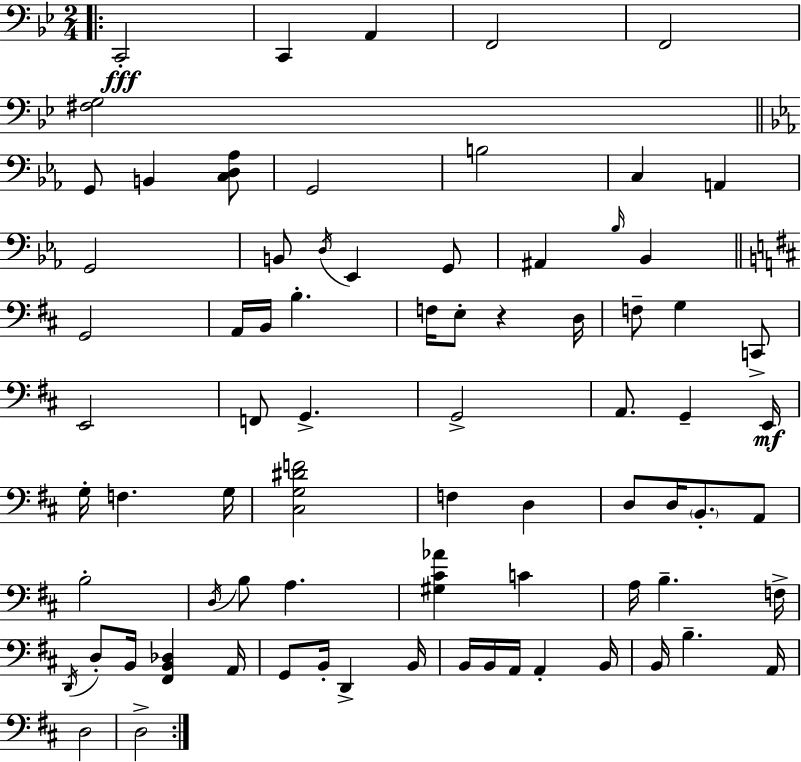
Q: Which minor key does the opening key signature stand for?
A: G minor